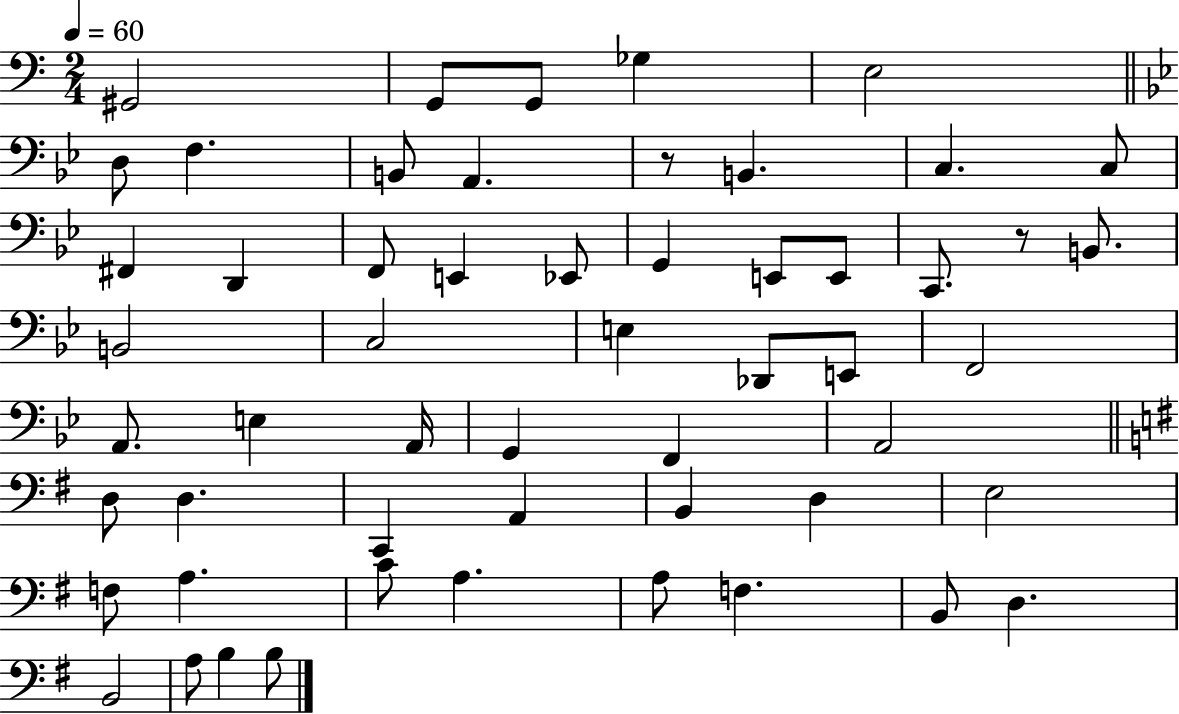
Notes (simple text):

G#2/h G2/e G2/e Gb3/q E3/h D3/e F3/q. B2/e A2/q. R/e B2/q. C3/q. C3/e F#2/q D2/q F2/e E2/q Eb2/e G2/q E2/e E2/e C2/e. R/e B2/e. B2/h C3/h E3/q Db2/e E2/e F2/h A2/e. E3/q A2/s G2/q F2/q A2/h D3/e D3/q. C2/q A2/q B2/q D3/q E3/h F3/e A3/q. C4/e A3/q. A3/e F3/q. B2/e D3/q. B2/h A3/e B3/q B3/e